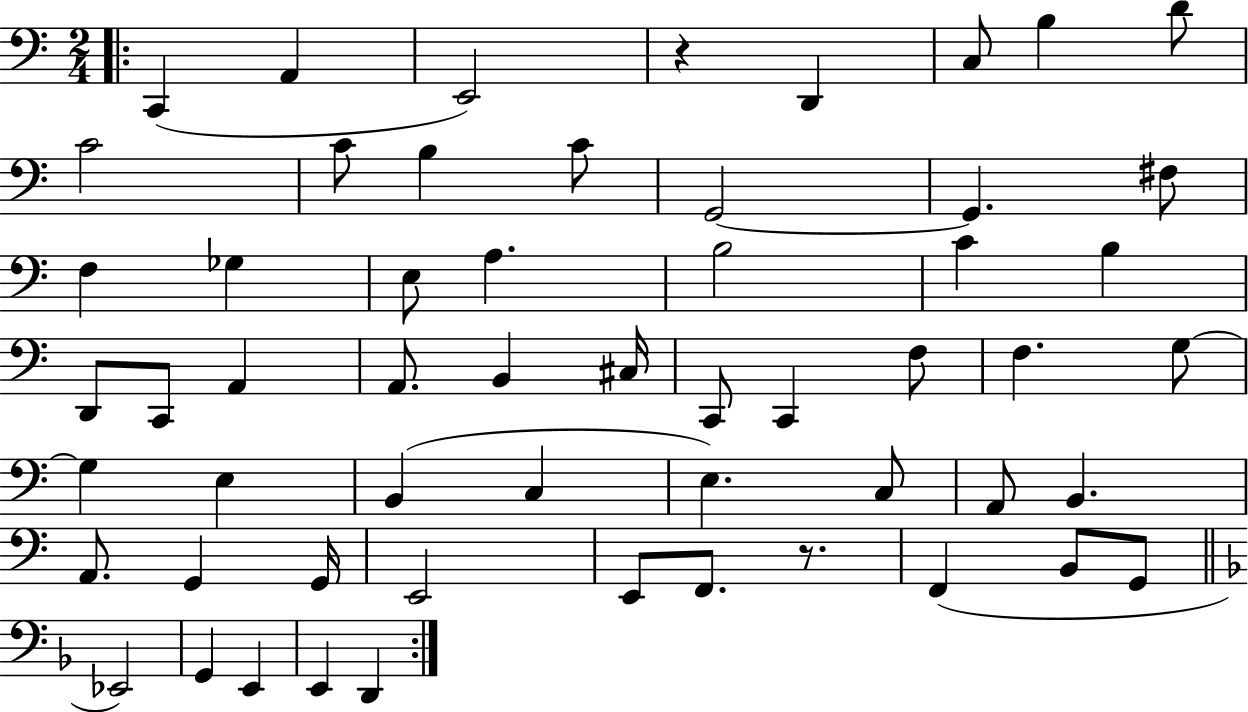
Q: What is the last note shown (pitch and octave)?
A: D2